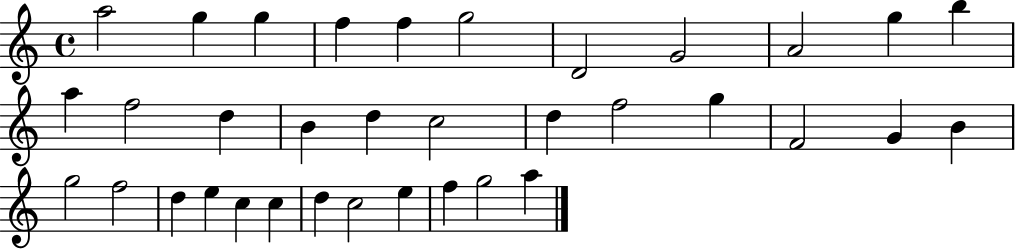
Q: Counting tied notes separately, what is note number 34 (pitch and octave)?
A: G5